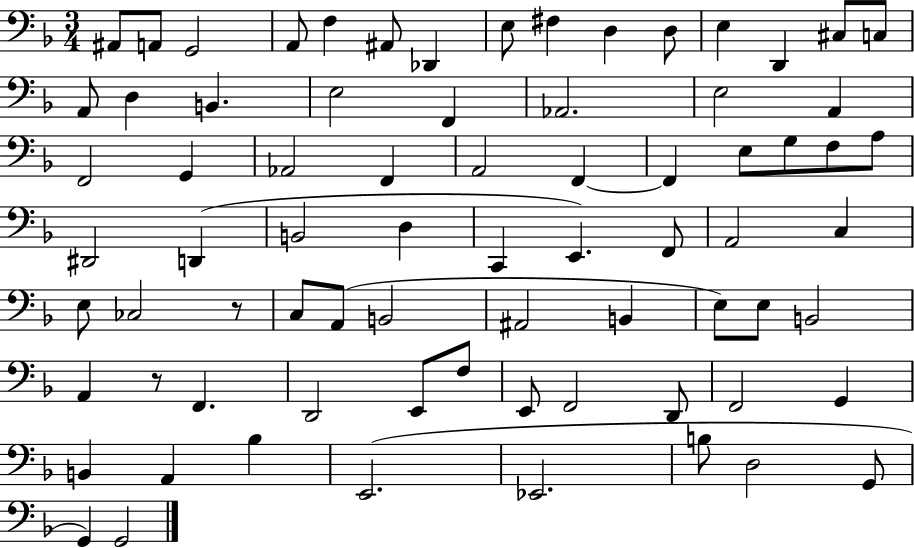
X:1
T:
M:3/4
L:1/8
K:F clef=bass
^A,, =A,, G,,4 | A,, F,2 ^A,, _D,,2 | E, ^F,2 D,2 D, | E,2 D,,2 ^C, =C, |
A,, D,2 =B,,3 | E,4 F,,2 | _A,,6 | E,4 A,,2 |
F,,4 G,,2 | _A,,4 F,,2 | A,,4 F,,2- | F,,2 E, G, F, A, |
^D,,4 (=D,,2 | =B,,4 D,2 | C,,2 E,,3) F,, | A,,4 C,2 |
E, _C,4 z | C, (A,, =B,,4 | ^A,,4 =B,,2 | E,) E, =B,,4 |
A,,2 z F,,3 | D,,4 E,, F, | E,, F,,4 D,, | F,,4 G,,2 |
=B,,2 A,,2 _B,2 | (E,,6 | _E,,6 | =B, D,4 G,, |
G,,2) G,,4 |]